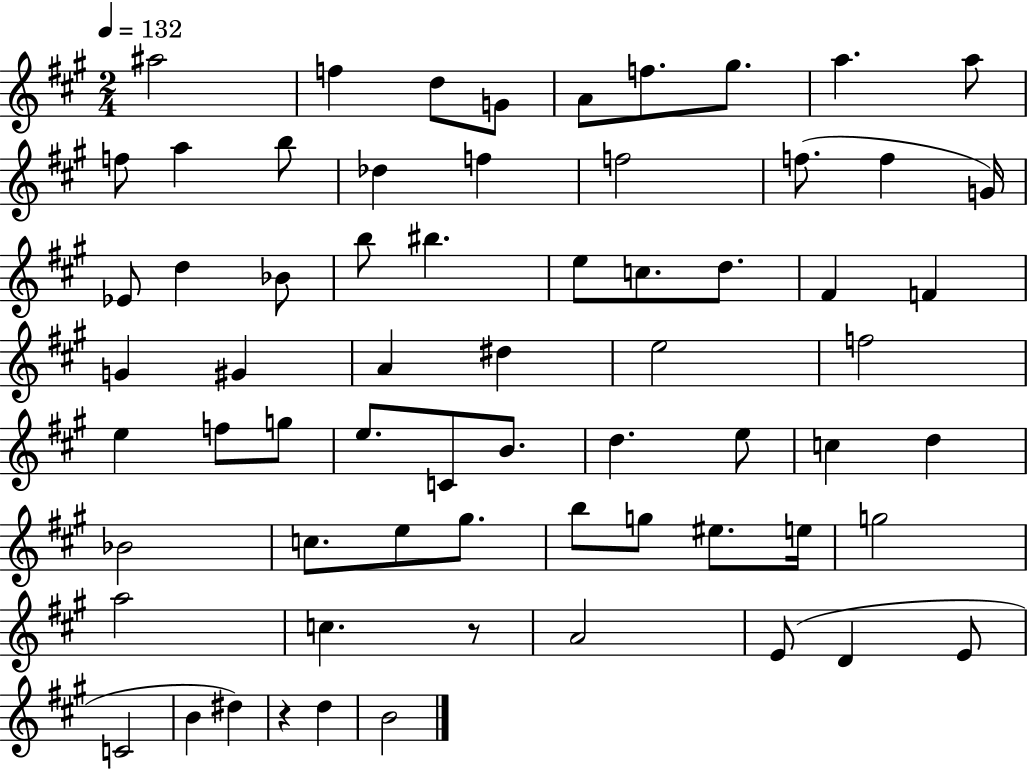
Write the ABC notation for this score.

X:1
T:
M:2/4
L:1/8
Q:1/4=132
K:A
^a4 | =f2 d =G | A =f3/2 g3/2 | a3 a |
=f a2 b | _d2 =f2 | =f4 | (=f3/2 =f2 =G/2) |
_E d2 _B | b ^b3 | e =c3/2 d3/2 | F2 =F2 |
=G2 ^G2 | A2 ^d2 | e4 | =f4 |
e2 =f =g | e3/2 =C B3/2 | d3 e | =c2 d2 |
_B4 | =c3/2 e g3/2 | b =g ^e3/2 =e/2 | =g4 |
a4 | =c3 z | A4 | (E D2 E |
=C4 | B2 ^d2) | z2 d2 | B4 |]